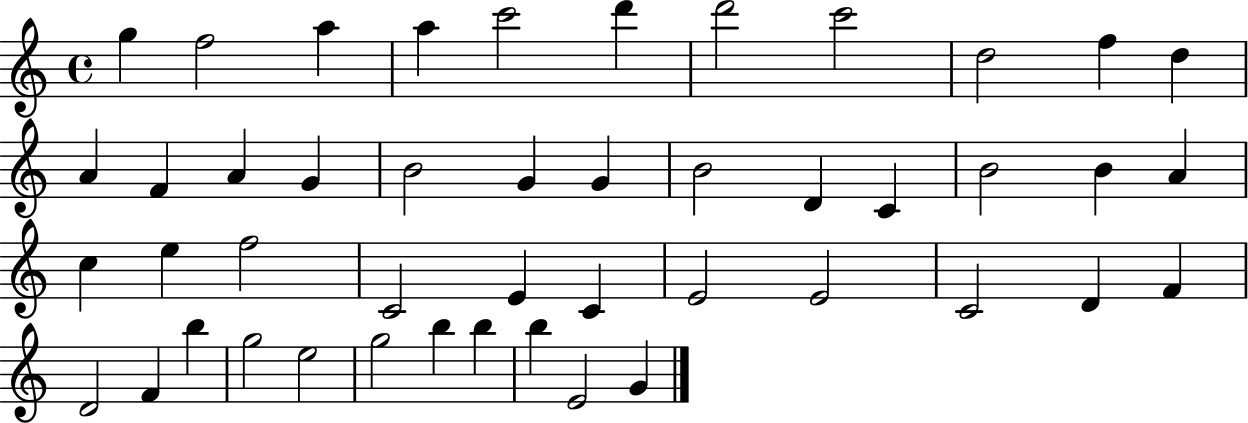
{
  \clef treble
  \time 4/4
  \defaultTimeSignature
  \key c \major
  g''4 f''2 a''4 | a''4 c'''2 d'''4 | d'''2 c'''2 | d''2 f''4 d''4 | \break a'4 f'4 a'4 g'4 | b'2 g'4 g'4 | b'2 d'4 c'4 | b'2 b'4 a'4 | \break c''4 e''4 f''2 | c'2 e'4 c'4 | e'2 e'2 | c'2 d'4 f'4 | \break d'2 f'4 b''4 | g''2 e''2 | g''2 b''4 b''4 | b''4 e'2 g'4 | \break \bar "|."
}